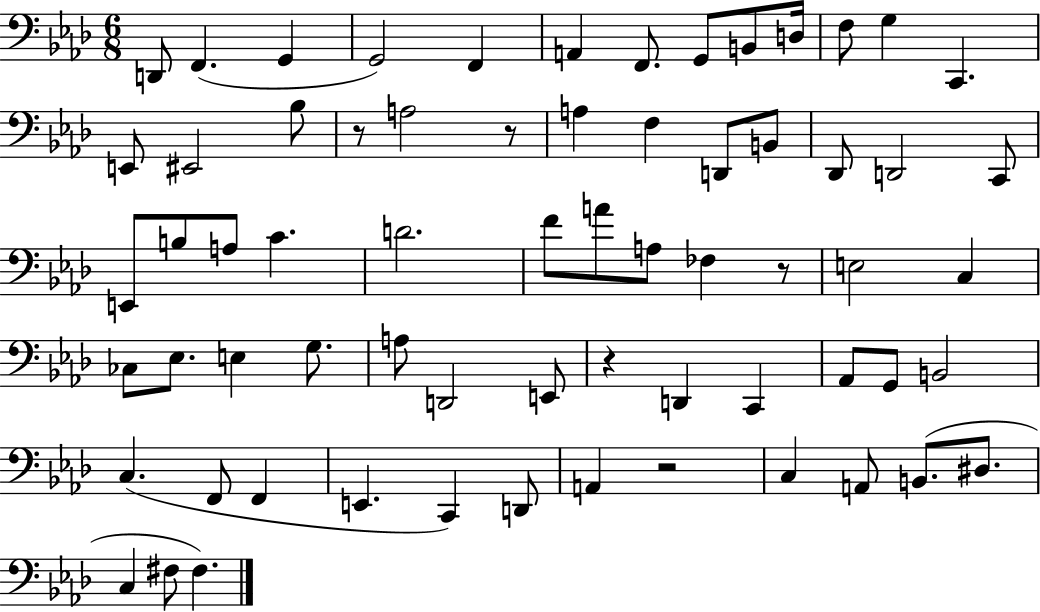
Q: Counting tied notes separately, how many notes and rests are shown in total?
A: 66